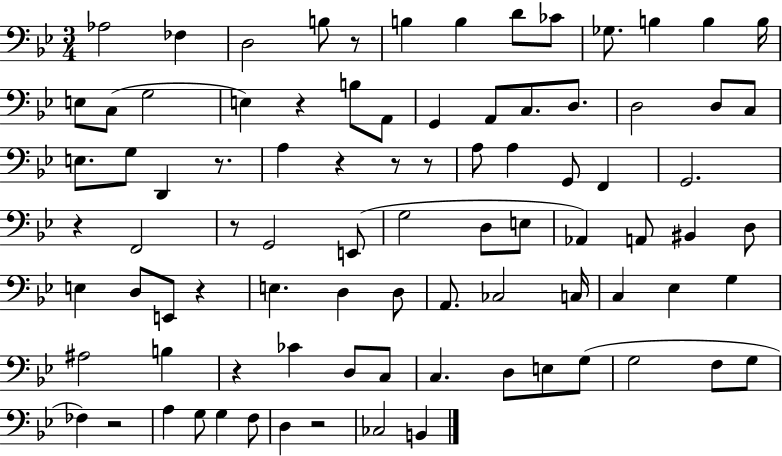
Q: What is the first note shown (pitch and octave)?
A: Ab3